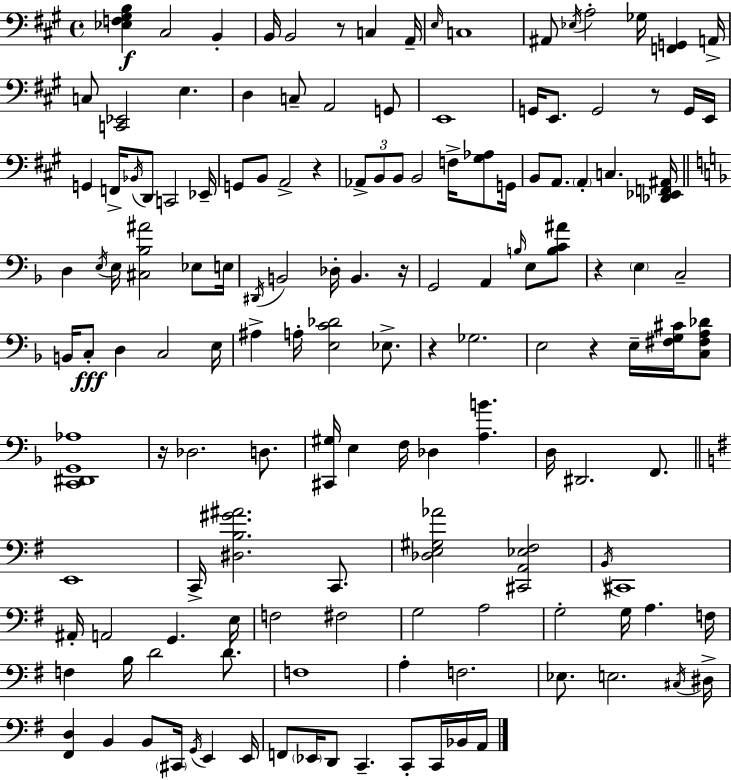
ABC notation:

X:1
T:
M:C
L:1/8
K:A clef=bass
!f![_E,=F,G,B,]2 C,4 .B,,2 | B,,/2 B,,4 z =C,2 !tenuto!A,,/2 | {E,/2} =C,8 | ^A,, {/_E,/2} .=A,4 _G,/2 [=F,,=G,,]2 !accent!=A,,/2 |
=C, [=C,,_E,,]4 =E,3 | D,2 !tenuto!=C, A,,4 =G,, | E,,8 | =G,,/2 E,,3/2 =G,,4 z =G,,/2 E,,/2 |
=G,,2 !accent!=F,,/2 {/_B,,/2} D,, =C,,4 !tenuto!_E,,/2 | =G,, B,, !accent!A,,4 z2 | (3!accent!_A,, B,, B,, B,,4 !accent!=F,/2 [G,_A,] =G,,/2 | B,, A,,3/2 .A,,2 =C,3 [_D,,_E,,=F,,^A,,]/2 ||
K:F clef=bass
D,2 {/E,/2} E,/2 [^C,B,^A]4 _E, =E,/2 | {/^D,,/2} =B,,4 ._D,/2 =B,,3 z/2 | G,,4 A,,2 {=B,/2} E, [=B,C^A] | z2 E,2 !tenuto!C,4 |
=B,,/2 !fff!.C, D,2 C,4 E,/2 | !accent!^A,2 .=A,/2 [E,C_D]4 !accent!_E,3/2 | z2 _G,6 | E,4 z2 !tenuto!E,/2 [^F,G,^C]/2 [=C,^F,A,_D] |
[C,,^D,,G,,_A,]8 | z/2 _D,6 =D,3/2 | [^C,,^G,]/2 E,2 F,/2 _D,2 [A,=B]3 | D,/2 ^D,,6 F,,3/2 ||
K:G clef=bass
E,,8 | !accent!C,,/2 [^D,B,^G^A]6 C,,3/2 | [_D,E,^G,_A]4 [^C,,=A,,_E,F,]4 | {/B,,/2} ^C,,8 |
.^A,,/2 =A,,4 G,,3 E,/2 | =F,4 ^F,4 | G,4 A,4 | .G,4 G,/2 A,3 =F,/2 |
=F,2 B,/2 D4 D3/2 | =F,8 | .A,2 =F,6 | _E,3/2 =E,6 {/^C,/2} !accent!^D,/2 |
[F,,D,]2 B,,2 B,, ^C,,/2 {/G,,/2} E,,2 E,,/2 | =F,, _E,,/2 D,, !tenuto!C,,3 .C,, C,,/2 _B,,/2 A,,/2 |]